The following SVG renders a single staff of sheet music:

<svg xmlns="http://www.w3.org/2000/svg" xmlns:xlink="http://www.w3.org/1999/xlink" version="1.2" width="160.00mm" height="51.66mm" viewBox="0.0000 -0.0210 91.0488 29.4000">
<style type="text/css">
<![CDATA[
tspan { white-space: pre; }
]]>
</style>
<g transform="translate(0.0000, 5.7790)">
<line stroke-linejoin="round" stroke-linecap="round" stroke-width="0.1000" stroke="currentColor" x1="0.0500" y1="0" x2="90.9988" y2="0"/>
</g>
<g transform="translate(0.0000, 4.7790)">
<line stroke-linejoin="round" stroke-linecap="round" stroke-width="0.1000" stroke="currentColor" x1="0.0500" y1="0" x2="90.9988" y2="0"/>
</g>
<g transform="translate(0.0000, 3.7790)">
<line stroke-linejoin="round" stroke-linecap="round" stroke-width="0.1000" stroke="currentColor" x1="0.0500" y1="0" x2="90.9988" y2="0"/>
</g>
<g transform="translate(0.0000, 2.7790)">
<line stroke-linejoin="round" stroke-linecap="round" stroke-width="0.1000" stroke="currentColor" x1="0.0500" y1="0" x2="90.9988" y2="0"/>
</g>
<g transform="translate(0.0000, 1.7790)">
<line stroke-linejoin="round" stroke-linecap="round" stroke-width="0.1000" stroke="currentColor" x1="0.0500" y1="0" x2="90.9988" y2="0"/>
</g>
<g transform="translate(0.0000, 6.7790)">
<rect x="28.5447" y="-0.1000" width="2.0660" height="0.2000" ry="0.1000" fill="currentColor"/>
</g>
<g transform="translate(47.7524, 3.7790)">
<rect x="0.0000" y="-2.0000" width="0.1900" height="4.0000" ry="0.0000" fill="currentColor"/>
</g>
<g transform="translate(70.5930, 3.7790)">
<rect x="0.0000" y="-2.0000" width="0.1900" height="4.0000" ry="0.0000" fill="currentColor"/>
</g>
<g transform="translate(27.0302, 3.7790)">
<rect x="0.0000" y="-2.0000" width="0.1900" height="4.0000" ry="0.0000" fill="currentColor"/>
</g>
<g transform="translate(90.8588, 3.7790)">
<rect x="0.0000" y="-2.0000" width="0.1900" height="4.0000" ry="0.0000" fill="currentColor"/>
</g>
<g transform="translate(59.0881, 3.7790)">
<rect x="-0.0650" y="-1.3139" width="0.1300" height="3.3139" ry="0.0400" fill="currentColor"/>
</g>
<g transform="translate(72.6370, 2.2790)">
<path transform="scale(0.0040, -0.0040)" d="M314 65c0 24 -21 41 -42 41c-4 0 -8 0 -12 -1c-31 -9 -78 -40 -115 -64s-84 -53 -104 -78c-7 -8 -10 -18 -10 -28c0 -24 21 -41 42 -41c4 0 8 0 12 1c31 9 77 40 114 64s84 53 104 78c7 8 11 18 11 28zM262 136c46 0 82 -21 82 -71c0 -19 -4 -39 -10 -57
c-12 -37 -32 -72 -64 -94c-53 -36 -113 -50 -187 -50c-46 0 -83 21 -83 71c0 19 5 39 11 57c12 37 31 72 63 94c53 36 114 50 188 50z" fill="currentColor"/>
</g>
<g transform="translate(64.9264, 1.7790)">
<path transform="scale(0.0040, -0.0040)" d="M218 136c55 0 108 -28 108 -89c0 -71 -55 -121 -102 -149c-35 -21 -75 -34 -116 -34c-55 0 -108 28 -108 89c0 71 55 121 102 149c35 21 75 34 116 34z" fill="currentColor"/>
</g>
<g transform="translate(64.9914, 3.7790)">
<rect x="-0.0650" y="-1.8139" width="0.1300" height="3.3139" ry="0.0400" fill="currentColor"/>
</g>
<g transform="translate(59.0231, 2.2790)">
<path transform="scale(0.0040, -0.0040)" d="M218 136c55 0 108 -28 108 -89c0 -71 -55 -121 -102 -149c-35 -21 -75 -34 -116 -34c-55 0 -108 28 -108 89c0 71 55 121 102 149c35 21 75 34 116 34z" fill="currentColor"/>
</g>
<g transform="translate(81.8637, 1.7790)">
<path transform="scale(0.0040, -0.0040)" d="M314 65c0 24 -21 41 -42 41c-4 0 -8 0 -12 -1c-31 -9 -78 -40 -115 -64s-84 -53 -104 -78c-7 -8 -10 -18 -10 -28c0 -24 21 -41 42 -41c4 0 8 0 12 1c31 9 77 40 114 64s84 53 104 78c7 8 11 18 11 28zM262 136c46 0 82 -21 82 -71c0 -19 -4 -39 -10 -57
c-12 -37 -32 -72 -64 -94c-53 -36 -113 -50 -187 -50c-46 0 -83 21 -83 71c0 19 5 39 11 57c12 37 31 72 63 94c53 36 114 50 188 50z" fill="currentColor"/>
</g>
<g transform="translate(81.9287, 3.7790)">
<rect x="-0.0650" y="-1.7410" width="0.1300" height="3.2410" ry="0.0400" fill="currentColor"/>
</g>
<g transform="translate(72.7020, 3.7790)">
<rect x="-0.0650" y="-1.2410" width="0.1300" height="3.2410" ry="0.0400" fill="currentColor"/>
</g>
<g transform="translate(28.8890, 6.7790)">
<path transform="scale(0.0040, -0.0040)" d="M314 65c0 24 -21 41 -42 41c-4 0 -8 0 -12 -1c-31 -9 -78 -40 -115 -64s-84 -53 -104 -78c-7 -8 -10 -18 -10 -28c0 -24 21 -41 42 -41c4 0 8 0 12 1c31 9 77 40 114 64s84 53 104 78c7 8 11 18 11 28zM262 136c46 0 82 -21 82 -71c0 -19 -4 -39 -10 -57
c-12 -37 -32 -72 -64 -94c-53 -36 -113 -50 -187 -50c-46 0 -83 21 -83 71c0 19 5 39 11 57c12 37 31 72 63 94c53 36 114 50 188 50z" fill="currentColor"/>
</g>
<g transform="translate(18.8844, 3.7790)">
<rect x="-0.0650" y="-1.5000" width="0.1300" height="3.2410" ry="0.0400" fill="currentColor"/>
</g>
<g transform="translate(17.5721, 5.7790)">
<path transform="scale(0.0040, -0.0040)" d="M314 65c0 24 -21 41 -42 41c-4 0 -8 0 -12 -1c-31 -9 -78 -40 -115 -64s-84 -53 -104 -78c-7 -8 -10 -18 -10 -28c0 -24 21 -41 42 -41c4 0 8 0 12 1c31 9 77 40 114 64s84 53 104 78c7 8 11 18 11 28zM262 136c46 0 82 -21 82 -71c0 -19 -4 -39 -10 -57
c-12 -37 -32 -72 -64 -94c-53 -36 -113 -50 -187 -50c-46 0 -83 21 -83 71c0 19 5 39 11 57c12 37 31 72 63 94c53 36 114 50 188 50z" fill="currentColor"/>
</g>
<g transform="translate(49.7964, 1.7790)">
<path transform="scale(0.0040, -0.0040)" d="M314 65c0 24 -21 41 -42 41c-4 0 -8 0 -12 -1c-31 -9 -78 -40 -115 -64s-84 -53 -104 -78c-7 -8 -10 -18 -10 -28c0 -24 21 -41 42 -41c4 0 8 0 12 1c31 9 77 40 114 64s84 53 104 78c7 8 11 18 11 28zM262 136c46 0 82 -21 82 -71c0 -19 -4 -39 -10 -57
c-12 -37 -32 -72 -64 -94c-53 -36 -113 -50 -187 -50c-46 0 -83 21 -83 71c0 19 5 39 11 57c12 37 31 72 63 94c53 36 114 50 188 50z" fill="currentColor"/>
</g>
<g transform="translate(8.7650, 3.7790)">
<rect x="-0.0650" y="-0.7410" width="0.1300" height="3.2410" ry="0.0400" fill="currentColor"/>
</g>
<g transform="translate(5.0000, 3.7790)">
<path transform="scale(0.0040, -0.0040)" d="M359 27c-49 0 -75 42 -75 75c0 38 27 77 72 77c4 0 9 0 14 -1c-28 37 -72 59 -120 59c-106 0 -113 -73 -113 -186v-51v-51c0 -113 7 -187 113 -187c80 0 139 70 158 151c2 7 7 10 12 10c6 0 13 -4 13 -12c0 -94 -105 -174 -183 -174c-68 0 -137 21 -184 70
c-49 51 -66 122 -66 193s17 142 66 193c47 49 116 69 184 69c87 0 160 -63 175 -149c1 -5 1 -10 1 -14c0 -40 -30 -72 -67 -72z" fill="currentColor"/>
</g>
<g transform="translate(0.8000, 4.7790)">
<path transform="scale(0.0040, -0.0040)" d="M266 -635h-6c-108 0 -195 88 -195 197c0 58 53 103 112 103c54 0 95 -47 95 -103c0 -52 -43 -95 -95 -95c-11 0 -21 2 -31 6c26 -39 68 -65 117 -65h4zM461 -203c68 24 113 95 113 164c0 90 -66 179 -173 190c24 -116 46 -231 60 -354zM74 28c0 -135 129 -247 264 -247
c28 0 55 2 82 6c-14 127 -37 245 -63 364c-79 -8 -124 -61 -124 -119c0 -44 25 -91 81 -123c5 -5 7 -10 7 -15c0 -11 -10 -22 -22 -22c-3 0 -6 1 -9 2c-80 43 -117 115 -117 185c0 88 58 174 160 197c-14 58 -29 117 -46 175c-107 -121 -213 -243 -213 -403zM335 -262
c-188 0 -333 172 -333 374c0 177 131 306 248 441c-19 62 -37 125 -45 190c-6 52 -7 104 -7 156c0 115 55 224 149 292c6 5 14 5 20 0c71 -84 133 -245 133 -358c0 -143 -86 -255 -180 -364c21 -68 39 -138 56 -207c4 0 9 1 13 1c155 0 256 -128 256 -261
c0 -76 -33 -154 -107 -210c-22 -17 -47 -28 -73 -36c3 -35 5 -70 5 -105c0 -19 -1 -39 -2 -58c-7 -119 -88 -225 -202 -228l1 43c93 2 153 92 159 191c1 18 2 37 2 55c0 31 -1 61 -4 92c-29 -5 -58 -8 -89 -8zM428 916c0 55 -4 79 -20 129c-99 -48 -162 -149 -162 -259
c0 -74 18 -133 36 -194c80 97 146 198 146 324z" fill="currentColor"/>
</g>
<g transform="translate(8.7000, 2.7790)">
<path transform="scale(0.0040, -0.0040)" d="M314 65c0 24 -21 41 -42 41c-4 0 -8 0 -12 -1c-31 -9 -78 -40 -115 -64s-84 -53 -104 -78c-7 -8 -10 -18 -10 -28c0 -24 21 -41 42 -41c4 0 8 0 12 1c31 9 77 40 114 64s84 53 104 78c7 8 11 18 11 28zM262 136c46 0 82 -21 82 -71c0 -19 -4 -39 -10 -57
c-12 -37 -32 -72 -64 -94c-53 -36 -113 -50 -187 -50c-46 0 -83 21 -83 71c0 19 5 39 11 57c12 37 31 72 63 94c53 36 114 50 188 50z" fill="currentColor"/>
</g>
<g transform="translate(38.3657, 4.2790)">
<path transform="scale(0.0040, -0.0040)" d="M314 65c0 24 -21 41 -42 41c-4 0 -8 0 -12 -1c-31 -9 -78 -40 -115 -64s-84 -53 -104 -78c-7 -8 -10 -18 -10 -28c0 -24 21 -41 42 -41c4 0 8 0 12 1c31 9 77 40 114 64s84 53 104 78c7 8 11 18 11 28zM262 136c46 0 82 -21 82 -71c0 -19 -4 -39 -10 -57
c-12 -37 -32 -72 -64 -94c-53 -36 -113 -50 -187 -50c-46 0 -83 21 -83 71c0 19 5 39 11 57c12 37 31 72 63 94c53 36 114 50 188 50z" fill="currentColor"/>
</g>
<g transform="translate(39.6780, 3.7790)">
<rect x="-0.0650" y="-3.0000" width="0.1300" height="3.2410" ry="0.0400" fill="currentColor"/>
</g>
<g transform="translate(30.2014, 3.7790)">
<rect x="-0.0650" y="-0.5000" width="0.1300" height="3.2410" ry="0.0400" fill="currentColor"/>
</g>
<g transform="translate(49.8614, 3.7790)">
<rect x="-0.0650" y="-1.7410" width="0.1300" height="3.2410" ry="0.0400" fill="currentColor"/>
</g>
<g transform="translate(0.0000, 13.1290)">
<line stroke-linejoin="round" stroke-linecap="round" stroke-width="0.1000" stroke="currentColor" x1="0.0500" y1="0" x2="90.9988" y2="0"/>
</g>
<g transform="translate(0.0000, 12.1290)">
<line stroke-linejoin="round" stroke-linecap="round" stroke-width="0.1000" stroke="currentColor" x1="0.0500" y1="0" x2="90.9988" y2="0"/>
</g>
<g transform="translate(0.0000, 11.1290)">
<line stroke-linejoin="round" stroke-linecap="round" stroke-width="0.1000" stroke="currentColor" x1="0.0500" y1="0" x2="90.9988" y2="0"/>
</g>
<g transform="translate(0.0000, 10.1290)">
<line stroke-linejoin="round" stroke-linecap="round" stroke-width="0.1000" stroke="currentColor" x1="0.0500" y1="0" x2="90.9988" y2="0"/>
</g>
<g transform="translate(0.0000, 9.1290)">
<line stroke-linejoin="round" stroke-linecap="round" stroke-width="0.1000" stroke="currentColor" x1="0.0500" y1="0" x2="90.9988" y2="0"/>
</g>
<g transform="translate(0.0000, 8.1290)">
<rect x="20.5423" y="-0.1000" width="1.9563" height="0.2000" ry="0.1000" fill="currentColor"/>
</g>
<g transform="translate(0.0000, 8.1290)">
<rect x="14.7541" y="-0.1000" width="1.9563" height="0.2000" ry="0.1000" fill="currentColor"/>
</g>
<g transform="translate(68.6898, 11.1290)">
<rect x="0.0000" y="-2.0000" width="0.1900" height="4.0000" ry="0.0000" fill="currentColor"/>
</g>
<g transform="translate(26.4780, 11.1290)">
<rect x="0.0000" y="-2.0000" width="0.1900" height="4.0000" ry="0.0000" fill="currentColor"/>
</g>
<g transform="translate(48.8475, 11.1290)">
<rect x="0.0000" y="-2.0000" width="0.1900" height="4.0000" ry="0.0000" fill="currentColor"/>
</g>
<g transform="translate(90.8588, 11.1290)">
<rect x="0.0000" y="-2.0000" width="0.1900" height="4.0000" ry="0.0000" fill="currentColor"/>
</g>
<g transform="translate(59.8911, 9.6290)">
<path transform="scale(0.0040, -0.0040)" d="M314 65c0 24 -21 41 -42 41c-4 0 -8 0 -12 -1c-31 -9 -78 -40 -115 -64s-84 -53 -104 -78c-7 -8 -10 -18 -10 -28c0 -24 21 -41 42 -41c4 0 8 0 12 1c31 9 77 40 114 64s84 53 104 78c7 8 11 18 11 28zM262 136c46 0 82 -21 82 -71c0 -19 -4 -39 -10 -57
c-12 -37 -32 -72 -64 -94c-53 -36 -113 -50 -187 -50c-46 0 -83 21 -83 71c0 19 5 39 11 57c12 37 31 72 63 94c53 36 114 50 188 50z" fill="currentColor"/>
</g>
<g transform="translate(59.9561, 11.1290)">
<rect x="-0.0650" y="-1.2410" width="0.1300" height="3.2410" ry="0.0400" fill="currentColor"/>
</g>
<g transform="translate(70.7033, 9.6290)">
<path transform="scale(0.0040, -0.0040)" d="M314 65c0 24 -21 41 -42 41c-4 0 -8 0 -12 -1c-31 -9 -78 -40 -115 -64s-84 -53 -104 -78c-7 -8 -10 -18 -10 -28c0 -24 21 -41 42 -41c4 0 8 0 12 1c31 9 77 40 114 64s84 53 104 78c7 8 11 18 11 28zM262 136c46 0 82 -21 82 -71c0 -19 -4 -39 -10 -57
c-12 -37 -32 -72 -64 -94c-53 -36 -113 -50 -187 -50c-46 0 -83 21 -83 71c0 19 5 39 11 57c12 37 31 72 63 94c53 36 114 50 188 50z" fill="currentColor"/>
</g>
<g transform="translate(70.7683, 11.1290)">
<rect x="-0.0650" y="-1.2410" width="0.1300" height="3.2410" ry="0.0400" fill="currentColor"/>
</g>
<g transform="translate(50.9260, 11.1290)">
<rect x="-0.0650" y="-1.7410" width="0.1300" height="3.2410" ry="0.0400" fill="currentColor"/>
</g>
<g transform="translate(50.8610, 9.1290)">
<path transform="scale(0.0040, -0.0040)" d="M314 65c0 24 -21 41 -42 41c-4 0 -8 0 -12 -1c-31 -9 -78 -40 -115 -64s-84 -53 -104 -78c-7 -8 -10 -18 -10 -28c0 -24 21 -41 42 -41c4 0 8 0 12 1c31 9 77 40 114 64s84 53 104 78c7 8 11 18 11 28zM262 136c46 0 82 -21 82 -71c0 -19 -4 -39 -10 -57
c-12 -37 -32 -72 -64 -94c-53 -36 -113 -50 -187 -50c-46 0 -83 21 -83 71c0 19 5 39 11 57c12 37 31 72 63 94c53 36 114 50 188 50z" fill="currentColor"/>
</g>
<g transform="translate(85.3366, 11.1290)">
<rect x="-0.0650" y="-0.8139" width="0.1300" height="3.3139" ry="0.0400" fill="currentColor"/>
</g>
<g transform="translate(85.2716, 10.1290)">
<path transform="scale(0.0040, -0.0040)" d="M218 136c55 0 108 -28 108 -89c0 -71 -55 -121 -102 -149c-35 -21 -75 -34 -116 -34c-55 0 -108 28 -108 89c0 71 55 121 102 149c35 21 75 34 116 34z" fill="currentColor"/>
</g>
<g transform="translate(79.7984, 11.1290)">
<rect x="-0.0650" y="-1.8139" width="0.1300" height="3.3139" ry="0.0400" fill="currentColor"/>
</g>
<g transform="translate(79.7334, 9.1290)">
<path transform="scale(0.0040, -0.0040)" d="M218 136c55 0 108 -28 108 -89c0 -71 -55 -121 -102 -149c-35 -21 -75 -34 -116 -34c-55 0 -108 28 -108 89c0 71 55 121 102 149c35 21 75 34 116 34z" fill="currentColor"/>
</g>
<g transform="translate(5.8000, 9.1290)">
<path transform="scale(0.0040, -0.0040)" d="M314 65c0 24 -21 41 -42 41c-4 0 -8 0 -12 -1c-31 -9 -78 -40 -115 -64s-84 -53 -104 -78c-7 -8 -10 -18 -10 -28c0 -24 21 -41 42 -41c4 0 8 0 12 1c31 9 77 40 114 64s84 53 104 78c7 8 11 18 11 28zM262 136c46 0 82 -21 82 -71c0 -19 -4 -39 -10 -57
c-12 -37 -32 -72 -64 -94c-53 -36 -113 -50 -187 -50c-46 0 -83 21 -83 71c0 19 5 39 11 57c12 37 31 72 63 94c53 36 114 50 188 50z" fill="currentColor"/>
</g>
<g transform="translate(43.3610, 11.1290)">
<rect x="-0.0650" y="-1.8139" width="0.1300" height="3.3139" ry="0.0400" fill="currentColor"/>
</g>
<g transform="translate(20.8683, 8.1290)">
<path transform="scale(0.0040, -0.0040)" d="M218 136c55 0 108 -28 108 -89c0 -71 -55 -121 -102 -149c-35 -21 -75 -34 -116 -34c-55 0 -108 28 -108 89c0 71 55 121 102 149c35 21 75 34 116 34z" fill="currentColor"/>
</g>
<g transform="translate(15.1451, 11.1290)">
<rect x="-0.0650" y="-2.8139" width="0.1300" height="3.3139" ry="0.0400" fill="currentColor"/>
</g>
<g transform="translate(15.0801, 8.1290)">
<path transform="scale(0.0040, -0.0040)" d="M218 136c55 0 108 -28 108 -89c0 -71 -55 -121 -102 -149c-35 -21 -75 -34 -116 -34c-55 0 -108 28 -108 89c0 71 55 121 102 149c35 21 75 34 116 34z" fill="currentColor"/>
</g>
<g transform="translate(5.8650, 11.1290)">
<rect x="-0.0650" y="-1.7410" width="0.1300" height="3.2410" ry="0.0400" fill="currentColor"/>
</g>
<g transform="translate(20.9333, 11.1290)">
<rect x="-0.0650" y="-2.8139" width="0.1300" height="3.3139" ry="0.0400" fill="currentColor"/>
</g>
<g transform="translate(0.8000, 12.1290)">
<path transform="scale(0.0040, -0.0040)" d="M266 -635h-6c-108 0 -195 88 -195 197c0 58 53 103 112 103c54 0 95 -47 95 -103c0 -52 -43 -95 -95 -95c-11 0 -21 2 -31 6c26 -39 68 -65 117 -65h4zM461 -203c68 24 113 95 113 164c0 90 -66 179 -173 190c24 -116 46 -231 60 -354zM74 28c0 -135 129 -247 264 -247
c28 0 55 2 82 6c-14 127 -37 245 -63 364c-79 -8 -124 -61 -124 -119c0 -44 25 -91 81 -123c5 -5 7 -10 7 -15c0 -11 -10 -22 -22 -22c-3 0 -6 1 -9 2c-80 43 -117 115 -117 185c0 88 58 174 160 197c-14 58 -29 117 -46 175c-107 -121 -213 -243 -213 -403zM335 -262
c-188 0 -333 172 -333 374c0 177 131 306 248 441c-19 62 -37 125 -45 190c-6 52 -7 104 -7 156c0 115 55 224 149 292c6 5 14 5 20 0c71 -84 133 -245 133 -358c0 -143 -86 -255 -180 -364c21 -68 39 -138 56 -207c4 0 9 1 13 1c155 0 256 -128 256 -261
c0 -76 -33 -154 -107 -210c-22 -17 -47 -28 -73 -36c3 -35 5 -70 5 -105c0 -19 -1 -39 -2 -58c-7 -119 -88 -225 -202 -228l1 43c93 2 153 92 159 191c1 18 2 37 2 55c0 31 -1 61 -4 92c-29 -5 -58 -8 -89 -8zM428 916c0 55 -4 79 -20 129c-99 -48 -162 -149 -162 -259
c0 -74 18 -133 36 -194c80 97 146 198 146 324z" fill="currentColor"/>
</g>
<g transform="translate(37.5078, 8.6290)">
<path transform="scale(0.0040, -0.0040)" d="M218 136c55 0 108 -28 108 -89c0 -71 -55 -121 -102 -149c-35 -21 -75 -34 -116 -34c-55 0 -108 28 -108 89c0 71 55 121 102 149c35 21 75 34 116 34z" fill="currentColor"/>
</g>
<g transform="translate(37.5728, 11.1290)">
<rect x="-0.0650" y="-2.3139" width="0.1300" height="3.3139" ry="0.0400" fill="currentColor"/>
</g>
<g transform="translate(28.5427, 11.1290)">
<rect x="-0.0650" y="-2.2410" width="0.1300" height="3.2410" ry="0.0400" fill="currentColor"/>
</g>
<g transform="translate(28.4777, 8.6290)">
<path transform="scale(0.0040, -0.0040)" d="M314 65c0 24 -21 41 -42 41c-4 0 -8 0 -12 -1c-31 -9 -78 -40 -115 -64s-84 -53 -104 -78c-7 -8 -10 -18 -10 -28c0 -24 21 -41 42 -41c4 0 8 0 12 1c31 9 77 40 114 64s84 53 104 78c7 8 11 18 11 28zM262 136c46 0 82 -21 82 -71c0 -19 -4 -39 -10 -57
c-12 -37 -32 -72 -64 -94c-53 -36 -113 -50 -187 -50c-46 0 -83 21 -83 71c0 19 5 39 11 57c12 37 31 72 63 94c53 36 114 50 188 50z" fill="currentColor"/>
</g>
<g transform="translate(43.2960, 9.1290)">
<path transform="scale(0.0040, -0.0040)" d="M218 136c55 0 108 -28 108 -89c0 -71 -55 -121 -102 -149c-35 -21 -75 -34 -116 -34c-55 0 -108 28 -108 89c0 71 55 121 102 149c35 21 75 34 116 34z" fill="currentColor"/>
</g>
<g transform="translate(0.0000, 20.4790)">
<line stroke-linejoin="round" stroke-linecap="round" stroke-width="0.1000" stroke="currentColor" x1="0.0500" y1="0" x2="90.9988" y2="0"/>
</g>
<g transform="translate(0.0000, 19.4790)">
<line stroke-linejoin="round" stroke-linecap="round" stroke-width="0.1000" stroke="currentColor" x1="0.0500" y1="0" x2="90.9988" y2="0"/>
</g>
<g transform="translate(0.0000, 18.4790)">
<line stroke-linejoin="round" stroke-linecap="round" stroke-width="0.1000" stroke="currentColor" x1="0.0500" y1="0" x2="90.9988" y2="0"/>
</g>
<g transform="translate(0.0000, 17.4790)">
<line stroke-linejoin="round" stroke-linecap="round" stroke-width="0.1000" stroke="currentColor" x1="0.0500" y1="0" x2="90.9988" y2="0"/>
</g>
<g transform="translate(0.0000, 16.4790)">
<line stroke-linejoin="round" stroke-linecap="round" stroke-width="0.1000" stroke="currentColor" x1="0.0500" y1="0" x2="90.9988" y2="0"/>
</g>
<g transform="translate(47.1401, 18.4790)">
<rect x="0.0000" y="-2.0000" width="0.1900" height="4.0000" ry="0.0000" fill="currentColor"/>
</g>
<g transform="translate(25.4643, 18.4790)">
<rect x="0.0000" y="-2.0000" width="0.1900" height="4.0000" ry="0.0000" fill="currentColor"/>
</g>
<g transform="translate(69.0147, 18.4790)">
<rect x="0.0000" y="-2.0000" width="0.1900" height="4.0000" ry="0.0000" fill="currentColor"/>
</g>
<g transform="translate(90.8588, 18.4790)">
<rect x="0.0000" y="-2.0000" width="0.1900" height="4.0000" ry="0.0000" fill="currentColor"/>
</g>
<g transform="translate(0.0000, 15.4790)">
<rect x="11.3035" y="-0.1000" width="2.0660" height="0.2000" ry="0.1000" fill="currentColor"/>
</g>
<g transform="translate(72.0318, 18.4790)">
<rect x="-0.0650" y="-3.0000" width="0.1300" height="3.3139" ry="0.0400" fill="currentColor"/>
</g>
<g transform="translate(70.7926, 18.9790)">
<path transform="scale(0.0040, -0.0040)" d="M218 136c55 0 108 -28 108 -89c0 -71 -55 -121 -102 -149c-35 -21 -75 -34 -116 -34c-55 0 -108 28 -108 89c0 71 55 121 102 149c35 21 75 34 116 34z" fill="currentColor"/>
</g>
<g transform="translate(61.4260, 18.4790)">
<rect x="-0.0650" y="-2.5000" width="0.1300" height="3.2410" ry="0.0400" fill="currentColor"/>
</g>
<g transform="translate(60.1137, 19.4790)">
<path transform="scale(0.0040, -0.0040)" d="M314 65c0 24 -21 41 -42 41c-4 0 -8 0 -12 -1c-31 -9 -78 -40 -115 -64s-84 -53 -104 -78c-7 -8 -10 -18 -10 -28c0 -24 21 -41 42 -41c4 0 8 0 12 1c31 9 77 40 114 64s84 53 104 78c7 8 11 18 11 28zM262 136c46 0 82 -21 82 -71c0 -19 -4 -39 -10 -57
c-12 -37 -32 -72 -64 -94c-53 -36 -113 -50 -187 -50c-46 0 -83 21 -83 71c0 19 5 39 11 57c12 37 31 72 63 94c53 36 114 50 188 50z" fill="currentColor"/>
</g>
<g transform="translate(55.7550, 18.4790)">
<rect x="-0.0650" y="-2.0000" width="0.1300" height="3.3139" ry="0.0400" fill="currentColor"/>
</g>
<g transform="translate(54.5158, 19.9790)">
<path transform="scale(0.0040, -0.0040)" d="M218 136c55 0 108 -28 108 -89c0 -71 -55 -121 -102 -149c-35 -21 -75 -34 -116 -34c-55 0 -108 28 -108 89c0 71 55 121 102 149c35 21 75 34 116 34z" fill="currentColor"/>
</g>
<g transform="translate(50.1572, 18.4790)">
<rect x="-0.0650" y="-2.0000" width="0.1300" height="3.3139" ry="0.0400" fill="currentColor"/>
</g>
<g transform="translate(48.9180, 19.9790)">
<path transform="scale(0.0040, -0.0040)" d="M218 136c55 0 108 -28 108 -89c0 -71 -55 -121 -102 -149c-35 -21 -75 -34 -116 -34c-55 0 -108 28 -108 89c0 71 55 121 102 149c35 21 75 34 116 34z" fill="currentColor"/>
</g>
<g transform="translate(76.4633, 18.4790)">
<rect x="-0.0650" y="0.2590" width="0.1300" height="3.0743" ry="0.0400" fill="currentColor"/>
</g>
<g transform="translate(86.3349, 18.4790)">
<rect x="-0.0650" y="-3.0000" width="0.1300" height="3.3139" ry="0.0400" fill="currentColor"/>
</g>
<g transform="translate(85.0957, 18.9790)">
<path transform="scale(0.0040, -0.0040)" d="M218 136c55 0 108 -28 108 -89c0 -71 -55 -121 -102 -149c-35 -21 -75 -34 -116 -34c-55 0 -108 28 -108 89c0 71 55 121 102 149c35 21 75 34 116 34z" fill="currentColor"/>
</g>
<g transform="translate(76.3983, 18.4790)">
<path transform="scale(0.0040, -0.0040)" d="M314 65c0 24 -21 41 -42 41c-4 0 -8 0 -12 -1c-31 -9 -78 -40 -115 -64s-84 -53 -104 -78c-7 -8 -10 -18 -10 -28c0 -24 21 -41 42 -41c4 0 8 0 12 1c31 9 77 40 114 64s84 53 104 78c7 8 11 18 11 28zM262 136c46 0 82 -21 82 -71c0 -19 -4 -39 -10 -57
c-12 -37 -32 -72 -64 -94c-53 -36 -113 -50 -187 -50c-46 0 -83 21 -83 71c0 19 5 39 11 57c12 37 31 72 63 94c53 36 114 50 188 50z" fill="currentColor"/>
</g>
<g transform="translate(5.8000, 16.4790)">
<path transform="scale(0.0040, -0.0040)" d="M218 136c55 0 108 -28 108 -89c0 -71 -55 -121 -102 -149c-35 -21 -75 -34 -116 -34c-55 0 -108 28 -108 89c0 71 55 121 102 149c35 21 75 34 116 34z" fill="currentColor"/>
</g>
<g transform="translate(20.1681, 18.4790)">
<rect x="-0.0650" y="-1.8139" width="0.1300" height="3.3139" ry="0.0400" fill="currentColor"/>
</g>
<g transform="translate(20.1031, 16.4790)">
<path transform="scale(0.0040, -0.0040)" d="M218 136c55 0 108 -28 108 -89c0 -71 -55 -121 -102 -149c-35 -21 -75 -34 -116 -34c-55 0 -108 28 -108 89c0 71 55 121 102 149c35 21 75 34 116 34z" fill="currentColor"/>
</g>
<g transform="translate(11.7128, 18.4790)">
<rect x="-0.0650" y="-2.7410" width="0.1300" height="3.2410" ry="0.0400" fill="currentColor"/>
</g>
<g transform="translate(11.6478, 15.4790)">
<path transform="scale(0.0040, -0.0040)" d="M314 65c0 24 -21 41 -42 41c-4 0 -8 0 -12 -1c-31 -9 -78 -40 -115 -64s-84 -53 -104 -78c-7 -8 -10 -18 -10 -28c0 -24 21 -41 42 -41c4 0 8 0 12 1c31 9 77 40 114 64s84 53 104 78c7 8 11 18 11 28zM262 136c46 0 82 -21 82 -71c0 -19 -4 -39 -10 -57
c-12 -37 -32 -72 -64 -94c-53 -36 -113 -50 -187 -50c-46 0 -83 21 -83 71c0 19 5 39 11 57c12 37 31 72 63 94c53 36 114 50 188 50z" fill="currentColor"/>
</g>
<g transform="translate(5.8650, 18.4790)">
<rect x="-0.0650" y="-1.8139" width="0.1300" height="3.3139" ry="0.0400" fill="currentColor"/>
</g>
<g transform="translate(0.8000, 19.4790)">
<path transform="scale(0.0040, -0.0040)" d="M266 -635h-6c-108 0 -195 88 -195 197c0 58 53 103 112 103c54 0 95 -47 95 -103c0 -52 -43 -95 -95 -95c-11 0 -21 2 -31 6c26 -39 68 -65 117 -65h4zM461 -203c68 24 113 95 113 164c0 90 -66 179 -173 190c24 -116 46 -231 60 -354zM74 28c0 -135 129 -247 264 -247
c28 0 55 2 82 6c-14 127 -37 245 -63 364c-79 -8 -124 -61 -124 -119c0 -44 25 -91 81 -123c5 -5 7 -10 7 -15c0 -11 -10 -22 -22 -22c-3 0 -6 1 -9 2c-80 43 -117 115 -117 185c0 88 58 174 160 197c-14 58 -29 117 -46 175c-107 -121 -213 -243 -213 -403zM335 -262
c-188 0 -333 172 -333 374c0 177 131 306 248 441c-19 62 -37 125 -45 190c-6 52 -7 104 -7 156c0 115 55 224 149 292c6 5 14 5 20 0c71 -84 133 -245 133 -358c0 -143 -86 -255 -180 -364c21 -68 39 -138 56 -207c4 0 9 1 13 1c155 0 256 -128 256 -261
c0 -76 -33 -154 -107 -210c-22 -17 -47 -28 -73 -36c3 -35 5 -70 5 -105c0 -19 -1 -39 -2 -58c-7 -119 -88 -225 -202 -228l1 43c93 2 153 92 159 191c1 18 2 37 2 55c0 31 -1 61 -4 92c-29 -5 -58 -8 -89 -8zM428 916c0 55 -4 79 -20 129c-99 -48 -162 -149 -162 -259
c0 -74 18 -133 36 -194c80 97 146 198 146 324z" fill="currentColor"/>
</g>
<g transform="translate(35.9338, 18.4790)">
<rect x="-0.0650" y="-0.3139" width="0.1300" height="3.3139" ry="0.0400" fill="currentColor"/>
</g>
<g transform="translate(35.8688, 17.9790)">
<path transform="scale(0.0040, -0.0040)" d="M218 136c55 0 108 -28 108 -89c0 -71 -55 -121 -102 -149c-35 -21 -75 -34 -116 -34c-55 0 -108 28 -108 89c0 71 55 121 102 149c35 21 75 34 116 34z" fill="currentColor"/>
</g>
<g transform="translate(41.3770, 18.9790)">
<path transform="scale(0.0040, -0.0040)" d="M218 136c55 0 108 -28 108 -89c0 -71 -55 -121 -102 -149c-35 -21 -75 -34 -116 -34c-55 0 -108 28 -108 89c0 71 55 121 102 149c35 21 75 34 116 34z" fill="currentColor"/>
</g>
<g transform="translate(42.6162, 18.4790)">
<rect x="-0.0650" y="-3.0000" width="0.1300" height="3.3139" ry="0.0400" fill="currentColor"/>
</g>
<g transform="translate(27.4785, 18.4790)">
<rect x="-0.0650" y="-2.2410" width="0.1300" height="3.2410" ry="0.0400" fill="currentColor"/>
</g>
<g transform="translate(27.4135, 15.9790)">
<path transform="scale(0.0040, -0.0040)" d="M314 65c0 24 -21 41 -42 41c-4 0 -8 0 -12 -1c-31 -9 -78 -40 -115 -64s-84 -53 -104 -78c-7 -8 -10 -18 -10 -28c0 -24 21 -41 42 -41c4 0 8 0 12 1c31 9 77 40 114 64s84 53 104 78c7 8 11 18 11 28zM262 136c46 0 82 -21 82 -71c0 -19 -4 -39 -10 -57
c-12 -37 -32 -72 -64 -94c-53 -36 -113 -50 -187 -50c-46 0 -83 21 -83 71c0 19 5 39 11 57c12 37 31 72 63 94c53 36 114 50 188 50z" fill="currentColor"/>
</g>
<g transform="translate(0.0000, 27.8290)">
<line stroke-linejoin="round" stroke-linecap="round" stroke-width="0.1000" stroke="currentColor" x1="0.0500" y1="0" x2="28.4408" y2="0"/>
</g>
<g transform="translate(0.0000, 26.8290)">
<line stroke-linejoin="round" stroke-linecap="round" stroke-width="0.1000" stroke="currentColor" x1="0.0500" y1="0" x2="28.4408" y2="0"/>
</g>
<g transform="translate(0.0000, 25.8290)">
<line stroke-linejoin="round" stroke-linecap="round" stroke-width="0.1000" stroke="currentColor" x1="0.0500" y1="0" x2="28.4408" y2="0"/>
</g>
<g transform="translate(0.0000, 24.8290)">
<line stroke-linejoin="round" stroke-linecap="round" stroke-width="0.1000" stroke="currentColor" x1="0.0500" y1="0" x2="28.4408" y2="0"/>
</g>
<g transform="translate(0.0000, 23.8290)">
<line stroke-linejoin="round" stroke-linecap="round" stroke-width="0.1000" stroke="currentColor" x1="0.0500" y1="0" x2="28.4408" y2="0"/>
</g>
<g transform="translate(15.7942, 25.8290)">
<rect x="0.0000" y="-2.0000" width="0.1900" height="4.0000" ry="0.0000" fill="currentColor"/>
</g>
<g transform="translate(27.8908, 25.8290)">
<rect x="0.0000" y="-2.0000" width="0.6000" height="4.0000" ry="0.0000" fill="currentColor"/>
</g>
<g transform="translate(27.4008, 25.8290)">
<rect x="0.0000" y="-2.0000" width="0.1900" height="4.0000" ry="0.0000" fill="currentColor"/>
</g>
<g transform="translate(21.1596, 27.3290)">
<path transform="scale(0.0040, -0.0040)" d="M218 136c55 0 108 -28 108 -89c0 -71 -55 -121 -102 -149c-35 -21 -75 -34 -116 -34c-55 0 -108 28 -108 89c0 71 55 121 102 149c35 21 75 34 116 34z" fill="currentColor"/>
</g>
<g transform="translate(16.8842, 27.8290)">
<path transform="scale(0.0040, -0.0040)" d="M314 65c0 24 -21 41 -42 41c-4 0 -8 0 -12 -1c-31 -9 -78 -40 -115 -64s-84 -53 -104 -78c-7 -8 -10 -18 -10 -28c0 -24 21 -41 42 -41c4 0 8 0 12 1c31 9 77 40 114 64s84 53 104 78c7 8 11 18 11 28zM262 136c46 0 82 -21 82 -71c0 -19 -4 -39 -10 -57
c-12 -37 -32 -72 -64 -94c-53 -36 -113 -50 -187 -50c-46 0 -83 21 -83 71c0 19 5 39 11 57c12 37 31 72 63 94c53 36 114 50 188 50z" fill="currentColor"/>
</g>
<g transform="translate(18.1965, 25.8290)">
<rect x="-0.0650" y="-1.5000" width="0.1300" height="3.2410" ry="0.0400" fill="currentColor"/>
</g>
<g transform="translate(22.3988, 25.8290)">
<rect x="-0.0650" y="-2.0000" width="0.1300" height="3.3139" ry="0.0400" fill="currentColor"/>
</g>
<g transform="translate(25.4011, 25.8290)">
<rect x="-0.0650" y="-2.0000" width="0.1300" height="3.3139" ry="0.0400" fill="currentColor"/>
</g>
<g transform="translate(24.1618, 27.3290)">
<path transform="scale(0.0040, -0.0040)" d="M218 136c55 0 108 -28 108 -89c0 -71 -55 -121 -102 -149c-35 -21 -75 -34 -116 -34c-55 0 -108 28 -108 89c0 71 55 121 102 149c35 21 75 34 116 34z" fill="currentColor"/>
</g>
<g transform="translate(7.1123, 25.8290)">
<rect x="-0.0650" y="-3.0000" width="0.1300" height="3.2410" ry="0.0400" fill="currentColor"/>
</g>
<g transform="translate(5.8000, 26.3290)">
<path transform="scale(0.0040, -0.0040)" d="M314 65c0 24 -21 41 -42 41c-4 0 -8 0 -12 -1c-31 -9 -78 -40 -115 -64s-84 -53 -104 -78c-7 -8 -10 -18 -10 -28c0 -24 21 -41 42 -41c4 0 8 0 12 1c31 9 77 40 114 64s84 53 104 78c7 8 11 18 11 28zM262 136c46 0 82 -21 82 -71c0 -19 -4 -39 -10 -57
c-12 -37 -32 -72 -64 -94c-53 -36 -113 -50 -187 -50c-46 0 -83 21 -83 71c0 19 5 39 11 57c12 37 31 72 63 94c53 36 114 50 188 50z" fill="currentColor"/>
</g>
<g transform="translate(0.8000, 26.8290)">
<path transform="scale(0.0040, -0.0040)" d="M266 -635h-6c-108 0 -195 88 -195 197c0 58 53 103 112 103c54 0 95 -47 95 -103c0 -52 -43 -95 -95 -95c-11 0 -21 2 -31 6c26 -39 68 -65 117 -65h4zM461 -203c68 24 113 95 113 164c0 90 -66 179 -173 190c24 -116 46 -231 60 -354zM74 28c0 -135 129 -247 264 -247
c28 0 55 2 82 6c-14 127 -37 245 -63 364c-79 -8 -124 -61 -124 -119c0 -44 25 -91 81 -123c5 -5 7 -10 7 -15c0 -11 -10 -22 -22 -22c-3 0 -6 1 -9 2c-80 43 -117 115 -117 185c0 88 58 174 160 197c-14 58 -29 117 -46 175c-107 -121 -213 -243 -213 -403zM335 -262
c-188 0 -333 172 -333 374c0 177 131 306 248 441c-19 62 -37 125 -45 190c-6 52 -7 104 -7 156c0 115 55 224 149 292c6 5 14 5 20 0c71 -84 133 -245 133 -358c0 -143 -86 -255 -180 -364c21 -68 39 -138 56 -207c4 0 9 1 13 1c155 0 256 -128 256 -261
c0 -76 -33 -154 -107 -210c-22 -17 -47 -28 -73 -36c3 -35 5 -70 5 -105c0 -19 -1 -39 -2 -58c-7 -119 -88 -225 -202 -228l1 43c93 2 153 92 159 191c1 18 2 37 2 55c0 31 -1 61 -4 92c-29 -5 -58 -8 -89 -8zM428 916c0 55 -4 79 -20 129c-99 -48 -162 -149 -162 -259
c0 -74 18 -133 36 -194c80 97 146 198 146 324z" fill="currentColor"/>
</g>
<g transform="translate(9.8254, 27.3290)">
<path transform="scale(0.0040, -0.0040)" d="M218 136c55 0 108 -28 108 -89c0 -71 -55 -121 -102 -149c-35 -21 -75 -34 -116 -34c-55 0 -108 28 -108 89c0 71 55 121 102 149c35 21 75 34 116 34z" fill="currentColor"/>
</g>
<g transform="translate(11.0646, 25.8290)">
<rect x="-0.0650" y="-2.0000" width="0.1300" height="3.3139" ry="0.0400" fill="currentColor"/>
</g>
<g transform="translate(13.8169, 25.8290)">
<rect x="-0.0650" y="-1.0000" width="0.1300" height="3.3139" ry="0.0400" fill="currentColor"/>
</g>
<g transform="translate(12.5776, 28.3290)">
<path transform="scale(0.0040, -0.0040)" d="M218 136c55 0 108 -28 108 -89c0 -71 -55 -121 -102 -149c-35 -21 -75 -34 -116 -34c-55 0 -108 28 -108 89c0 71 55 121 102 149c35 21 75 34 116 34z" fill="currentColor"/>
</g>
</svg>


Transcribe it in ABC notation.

X:1
T:
M:C
L:1/8
K:C
d4 E4 | C4 A4 | f4 e2 f2 | e4 f4 |
f4 a2 a2 | g4 g2 f2 | f4 e4 | e4 f2 d2 |
f2 a4 f2 | g4 c2 A2 | F2 F2 G4 | A2 B4 A2 |
A4 F2 D2 | E4 F2 F2 |]